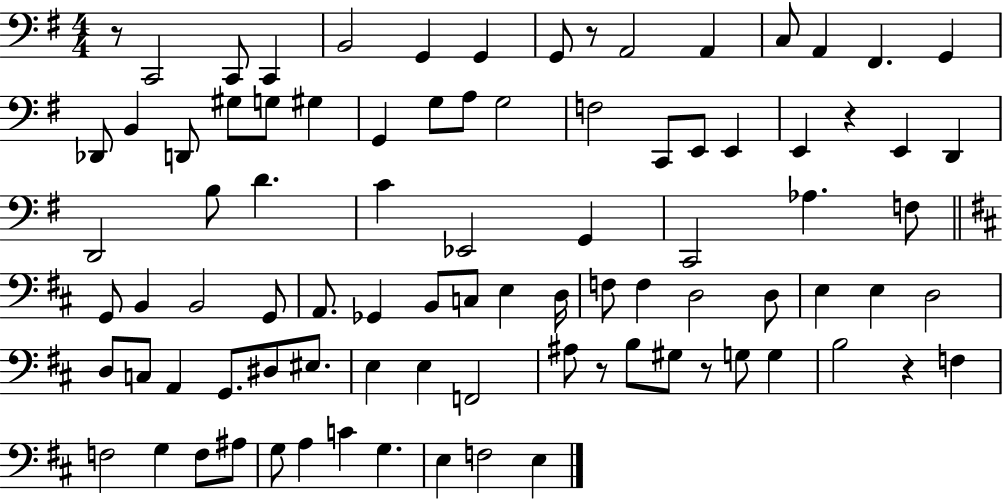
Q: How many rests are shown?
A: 6